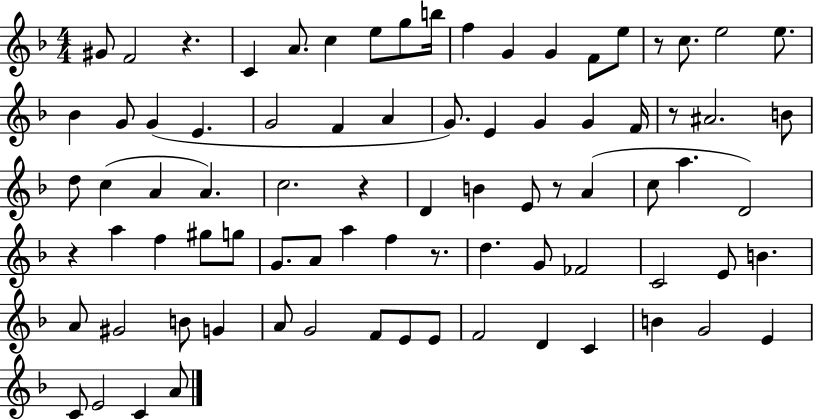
G#4/e F4/h R/q. C4/q A4/e. C5/q E5/e G5/e B5/s F5/q G4/q G4/q F4/e E5/e R/e C5/e. E5/h E5/e. Bb4/q G4/e G4/q E4/q. G4/h F4/q A4/q G4/e. E4/q G4/q G4/q F4/s R/e A#4/h. B4/e D5/e C5/q A4/q A4/q. C5/h. R/q D4/q B4/q E4/e R/e A4/q C5/e A5/q. D4/h R/q A5/q F5/q G#5/e G5/e G4/e. A4/e A5/q F5/q R/e. D5/q. G4/e Fb4/h C4/h E4/e B4/q. A4/e G#4/h B4/e G4/q A4/e G4/h F4/e E4/e E4/e F4/h D4/q C4/q B4/q G4/h E4/q C4/e E4/h C4/q A4/e